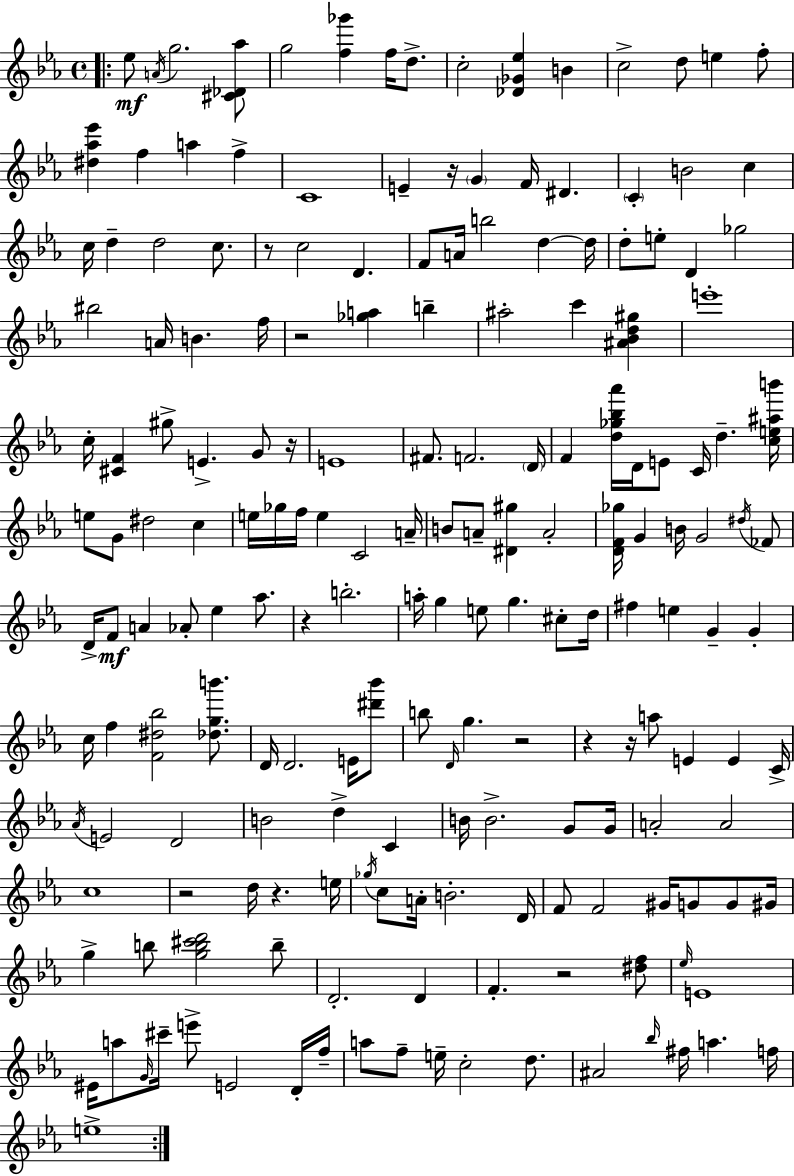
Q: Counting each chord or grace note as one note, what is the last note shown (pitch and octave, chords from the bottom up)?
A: E5